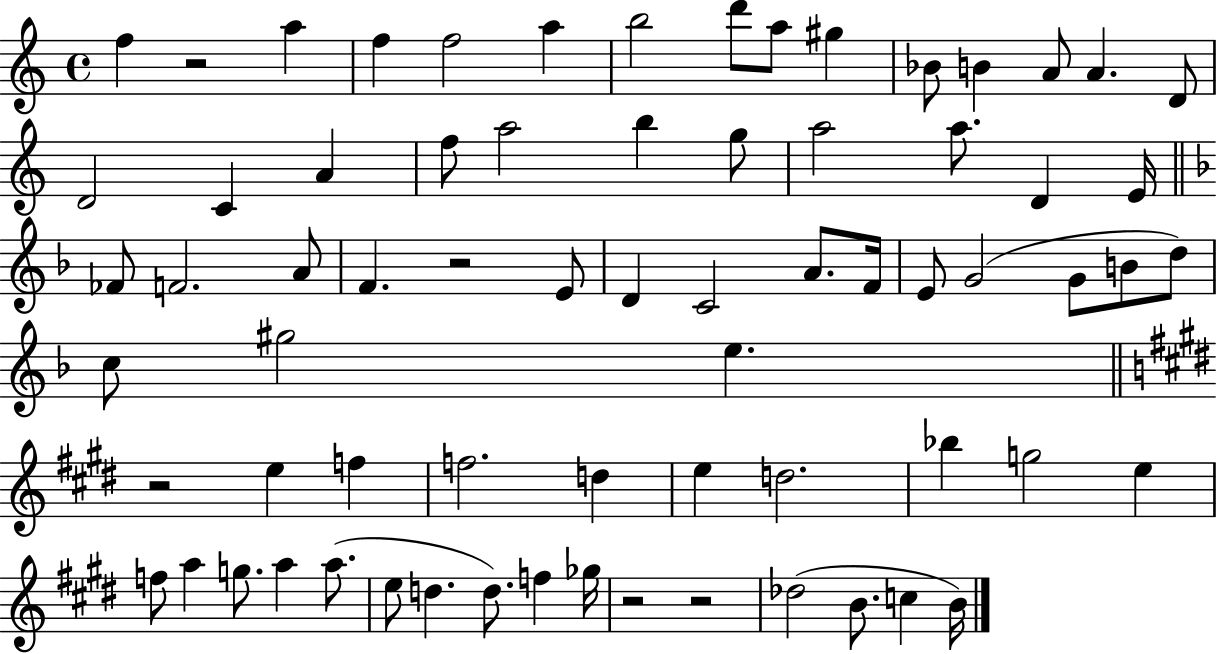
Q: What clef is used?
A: treble